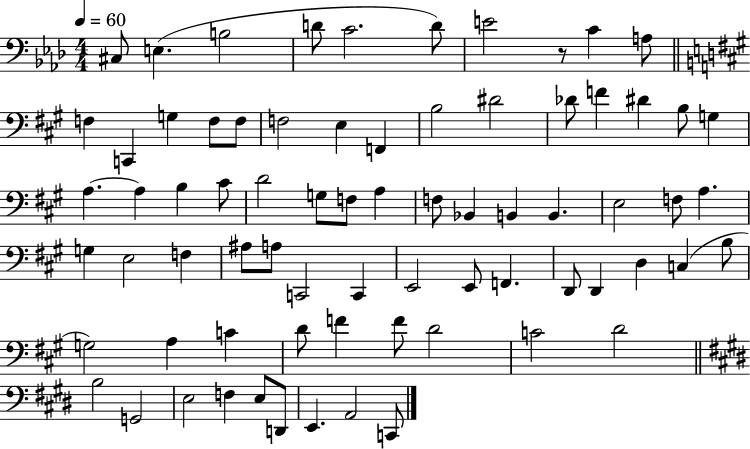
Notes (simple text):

C#3/e E3/q. B3/h D4/e C4/h. D4/e E4/h R/e C4/q A3/e F3/q C2/q G3/q F3/e F3/e F3/h E3/q F2/q B3/h D#4/h Db4/e F4/q D#4/q B3/e G3/q A3/q. A3/q B3/q C#4/e D4/h G3/e F3/e A3/q F3/e Bb2/q B2/q B2/q. E3/h F3/e A3/q. G3/q E3/h F3/q A#3/e A3/e C2/h C2/q E2/h E2/e F2/q. D2/e D2/q D3/q C3/q B3/e G3/h A3/q C4/q D4/e F4/q F4/e D4/h C4/h D4/h B3/h G2/h E3/h F3/q E3/e D2/e E2/q. A2/h C2/e